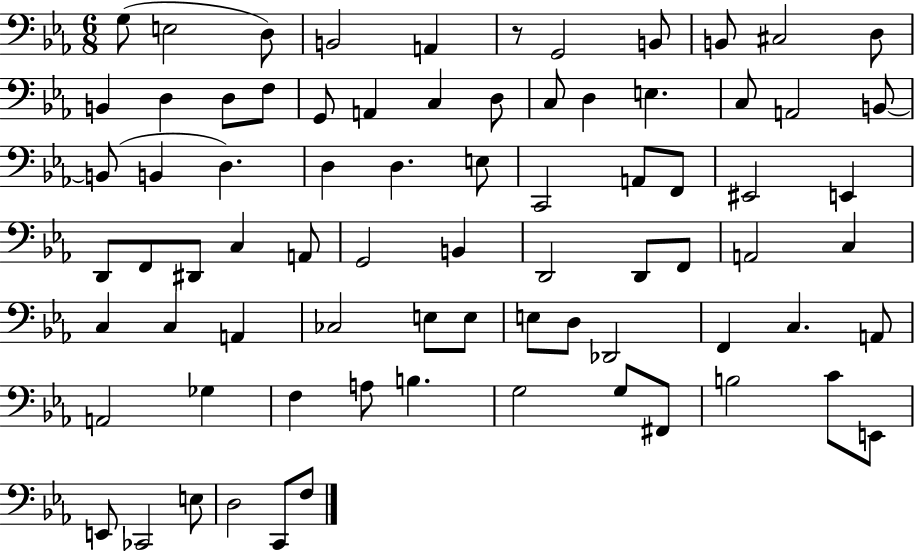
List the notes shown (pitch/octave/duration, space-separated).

G3/e E3/h D3/e B2/h A2/q R/e G2/h B2/e B2/e C#3/h D3/e B2/q D3/q D3/e F3/e G2/e A2/q C3/q D3/e C3/e D3/q E3/q. C3/e A2/h B2/e B2/e B2/q D3/q. D3/q D3/q. E3/e C2/h A2/e F2/e E#2/h E2/q D2/e F2/e D#2/e C3/q A2/e G2/h B2/q D2/h D2/e F2/e A2/h C3/q C3/q C3/q A2/q Cb3/h E3/e E3/e E3/e D3/e Db2/h F2/q C3/q. A2/e A2/h Gb3/q F3/q A3/e B3/q. G3/h G3/e F#2/e B3/h C4/e E2/e E2/e Cb2/h E3/e D3/h C2/e F3/e